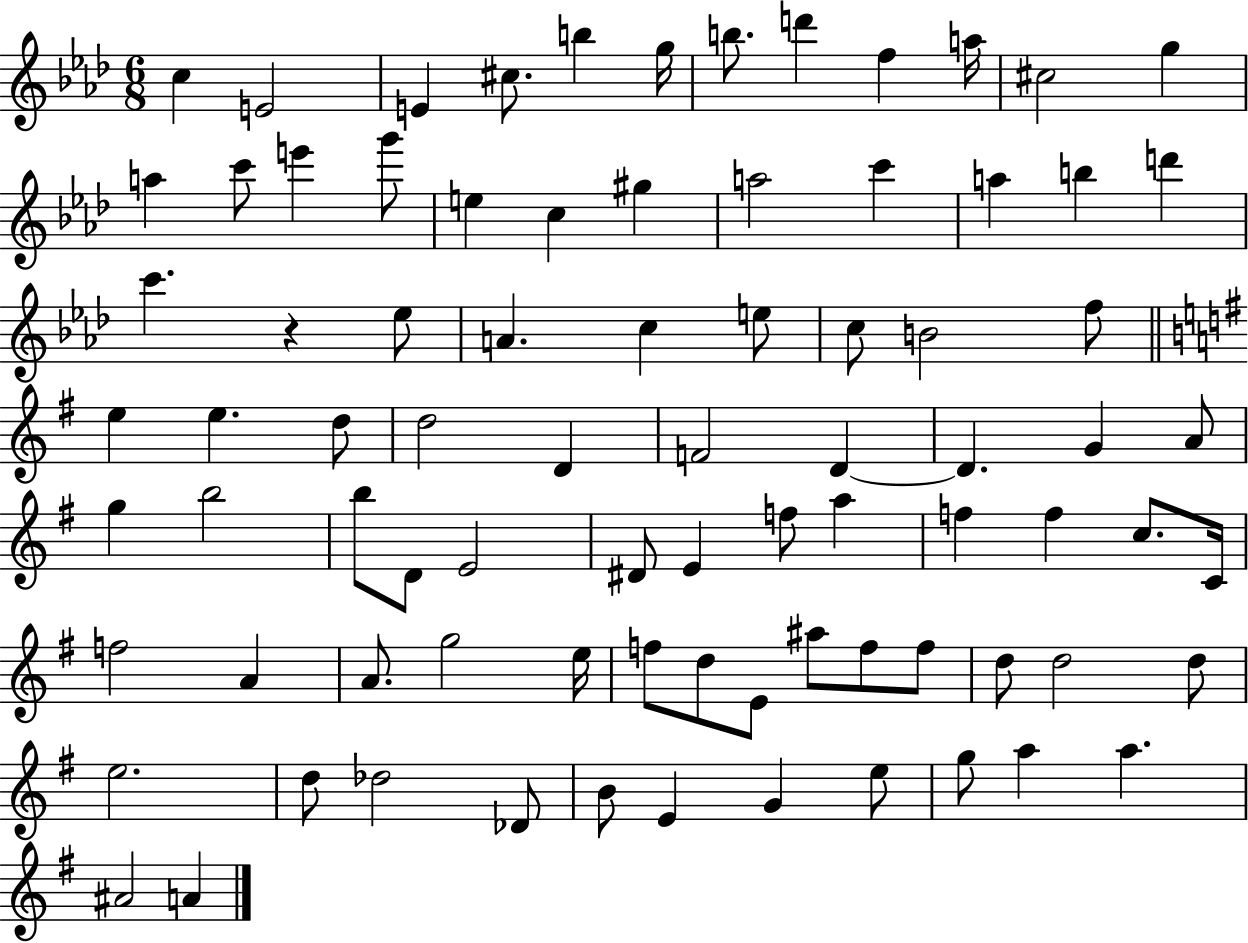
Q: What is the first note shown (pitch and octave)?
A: C5